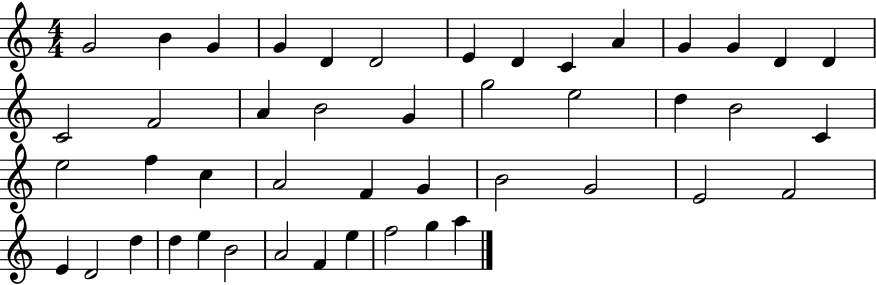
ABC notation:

X:1
T:
M:4/4
L:1/8
K:C
G4 B2 G2 | G2 D2 D4 | E2 D2 C2 A2 | G2 G2 D2 D2 |
C4 F4 | A2 B4 G2 | g4 e4 | d2 B4 C2 |
e4 f2 c2 | A4 F2 G2 | B4 G4 | E4 F4 |
E2 D4 d2 | d2 e2 B4 | A4 F2 e2 | f4 g2 a2 |]